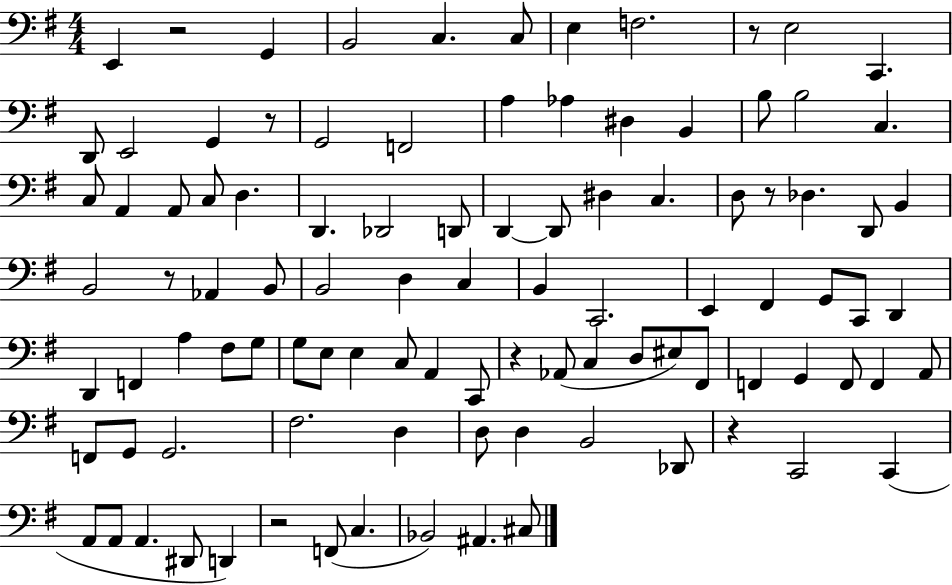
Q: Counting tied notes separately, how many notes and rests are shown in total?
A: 100